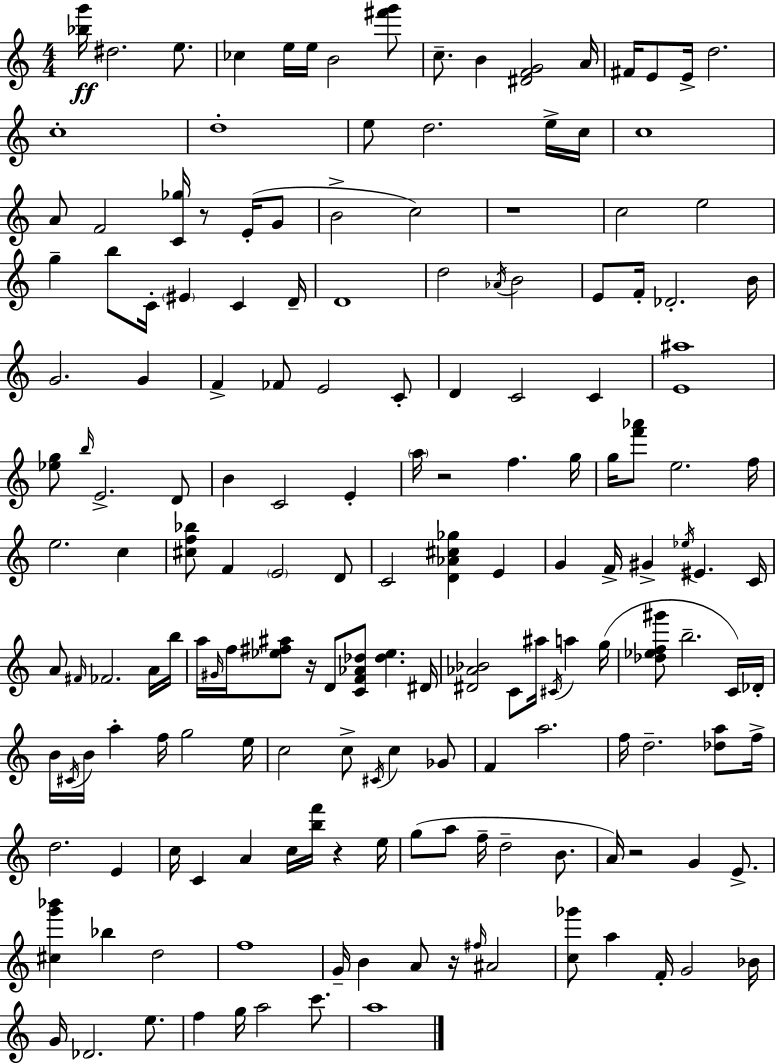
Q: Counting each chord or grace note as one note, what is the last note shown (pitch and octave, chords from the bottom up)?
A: A5